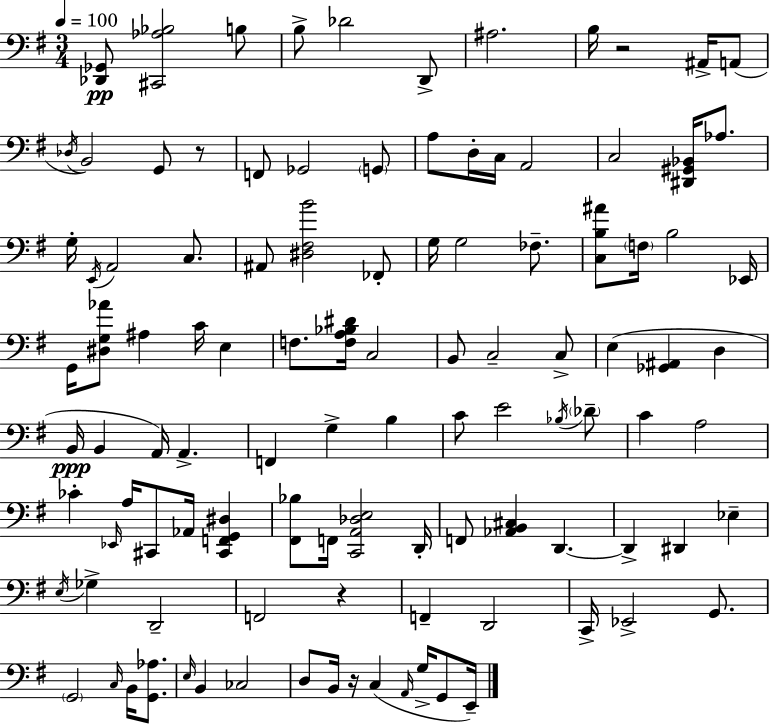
X:1
T:
M:3/4
L:1/8
Q:1/4=100
K:G clef=bass
!pp![_D,,_G,,] [^C,,_A,_B,]4 =B, | !accent!B, _D4 !accent!=D,, | ^A,6 | B,/2 z4 !accent!^A,,/2 (=A,, |
{/_D,/2} B,,4) G,, z | =F,, _G,,4 =G,, | A, .D,/2 C,/2 A,,4 | C,4 [^D,,^G,,_B,,]/2 _A,3/2 |
.G,/2 {/E,,/2} A,,4 C,3/2 | ^A,, [^D,F,B]4 ._F,, | G,/2 G,4 !tenuto!_F,3/2 | [C,B,^A] =F,/2 B,4 _E,,/2 |
G,,/2 [^D,G,_A] ^A,2 C/2 E,2 | =F,3/2 [=F,A,_B,^D]/2 C,4 | B,, !tenuto!C,4 !accent!C, | (E,2 [_G,,^A,,]2 D,2 |
!ppp!B,,/2 B,,2 A,,/2) !accent!A,,3 | =F,,2 !accent!G,2 B,2 | C E4 {/_B,/2} !tenuto!_D | C2 A,4 |
._C2 {_E,,/2} A,/2 ^C,, _A,,/2 [^C,,=F,,G,,^D,]2 | [F,,_B,] =F,,/2 [C,,A,,_D,E,]4 .=D,,/2 | =F,, [_A,,B,,^C,]2 D,,3- | !accent!D,,2 ^D,,2 !tenuto!_E,2 |
{/E,/2} !accent!_G,2 !tenuto!D,,4 | =F,,4 z2 | !tenuto!=F,,2 D,,4 | !accent!C,,/2 !accent!_E,,4 G,,3/2 |
G,,4 {C,/2} B,,/2 [G,,_A,]3/2 | {E,/2} B,,2 _C,4 | D, B,,/2 z/2 (C,2 {A,,/2} !accent!G,/2 G,, !tenuto!E,,/2) |]